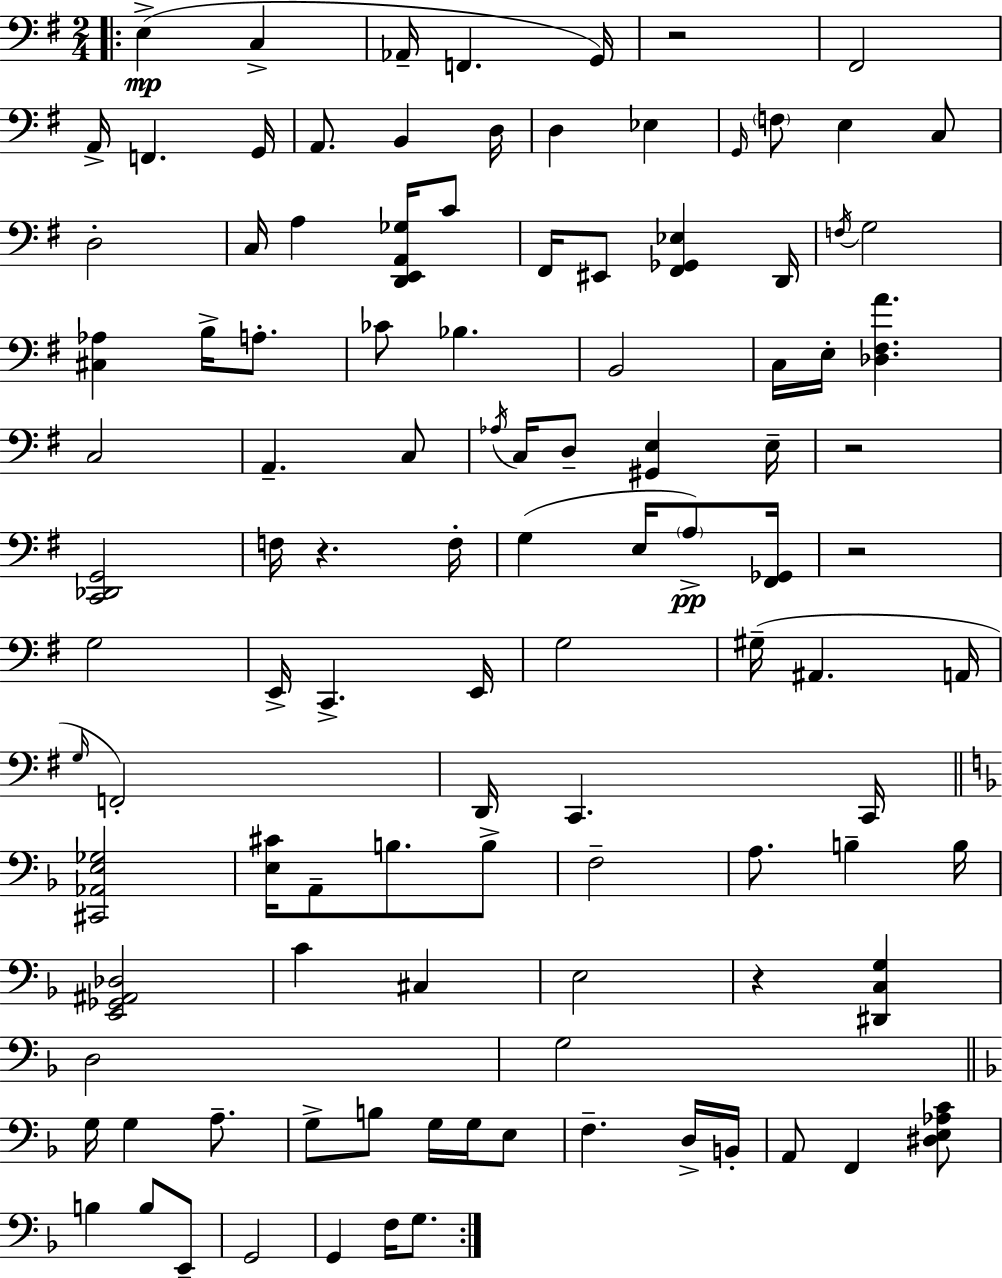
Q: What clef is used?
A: bass